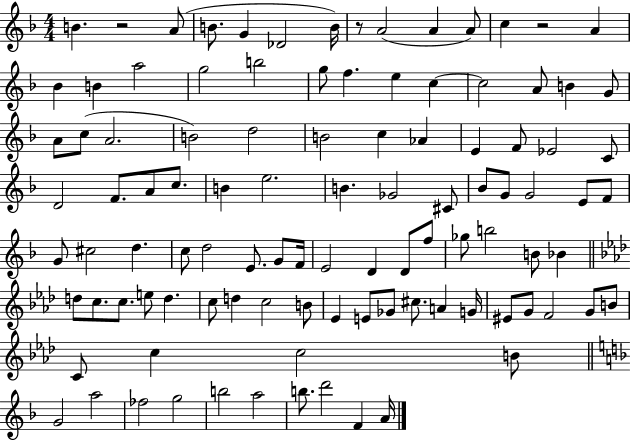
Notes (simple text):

B4/q. R/h A4/e B4/e. G4/q Db4/h B4/s R/e A4/h A4/q A4/e C5/q R/h A4/q Bb4/q B4/q A5/h G5/h B5/h G5/e F5/q. E5/q C5/q C5/h A4/e B4/q G4/e A4/e C5/e A4/h. B4/h D5/h B4/h C5/q Ab4/q E4/q F4/e Eb4/h C4/e D4/h F4/e. A4/e C5/e. B4/q E5/h. B4/q. Gb4/h C#4/e Bb4/e G4/e G4/h E4/e F4/e G4/e C#5/h D5/q. C5/e D5/h E4/e. G4/e F4/s E4/h D4/q D4/e F5/e Gb5/e B5/h B4/e Bb4/q D5/e C5/e. C5/e. E5/e D5/q. C5/e D5/q C5/h B4/e Eb4/q E4/e Gb4/e C#5/e. A4/q G4/s E#4/e G4/e F4/h G4/e B4/e C4/e C5/q C5/h B4/e G4/h A5/h Fb5/h G5/h B5/h A5/h B5/e. D6/h F4/q A4/s